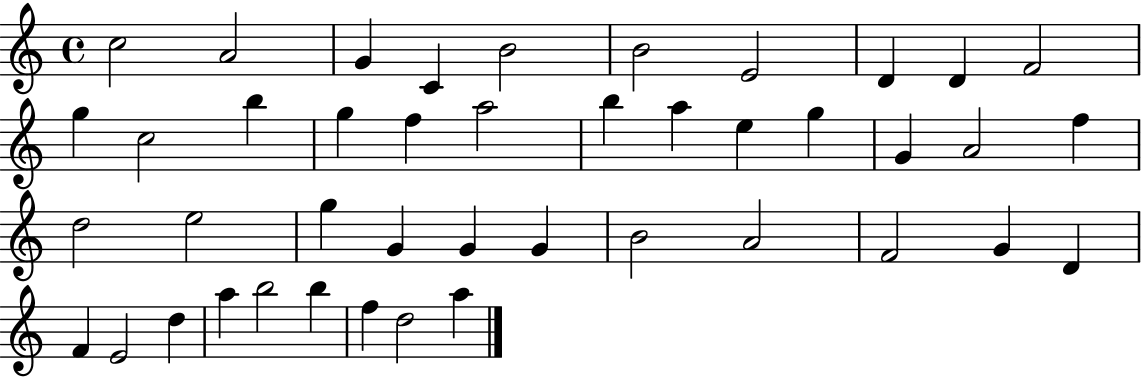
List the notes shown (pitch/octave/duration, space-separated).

C5/h A4/h G4/q C4/q B4/h B4/h E4/h D4/q D4/q F4/h G5/q C5/h B5/q G5/q F5/q A5/h B5/q A5/q E5/q G5/q G4/q A4/h F5/q D5/h E5/h G5/q G4/q G4/q G4/q B4/h A4/h F4/h G4/q D4/q F4/q E4/h D5/q A5/q B5/h B5/q F5/q D5/h A5/q